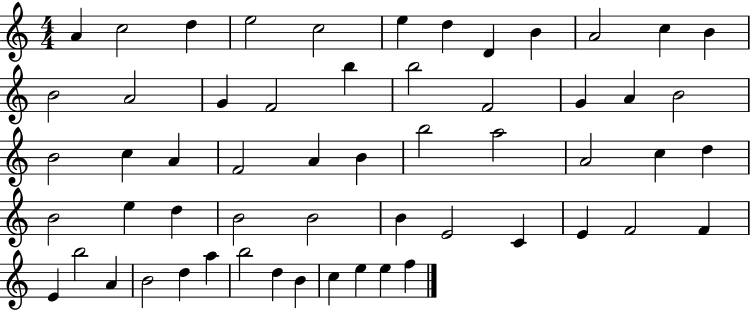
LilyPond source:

{
  \clef treble
  \numericTimeSignature
  \time 4/4
  \key c \major
  a'4 c''2 d''4 | e''2 c''2 | e''4 d''4 d'4 b'4 | a'2 c''4 b'4 | \break b'2 a'2 | g'4 f'2 b''4 | b''2 f'2 | g'4 a'4 b'2 | \break b'2 c''4 a'4 | f'2 a'4 b'4 | b''2 a''2 | a'2 c''4 d''4 | \break b'2 e''4 d''4 | b'2 b'2 | b'4 e'2 c'4 | e'4 f'2 f'4 | \break e'4 b''2 a'4 | b'2 d''4 a''4 | b''2 d''4 b'4 | c''4 e''4 e''4 f''4 | \break \bar "|."
}